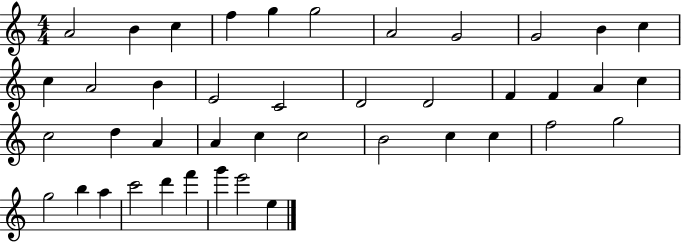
X:1
T:
M:4/4
L:1/8
K:C
A4 B2 c2 | f2 g2 g4 | A4 G4 | G4 B2 c2 |
c2 A4 B2 | E4 C4 | D4 D4 | F2 F2 A2 c2 |
c4 d2 A2 | A2 c2 c4 | B4 c2 c2 | f4 g4 |
g4 b2 a2 | c'4 d'2 f'2 | g'2 e'4 e2 |]